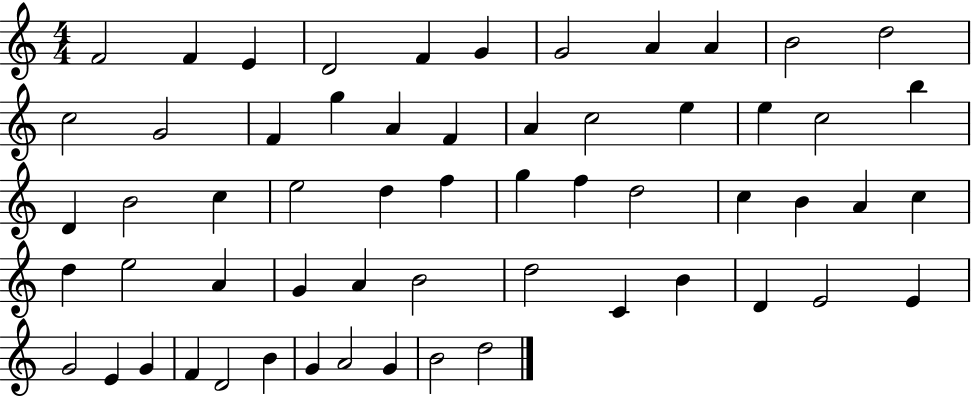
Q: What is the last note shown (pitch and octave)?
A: D5